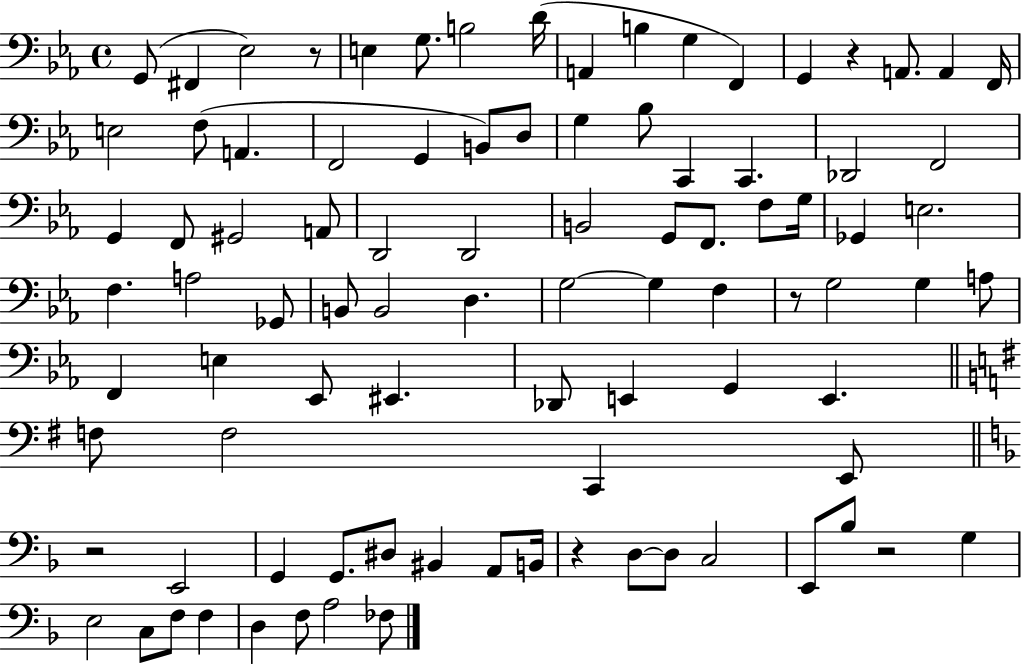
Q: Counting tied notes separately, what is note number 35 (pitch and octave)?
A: B2